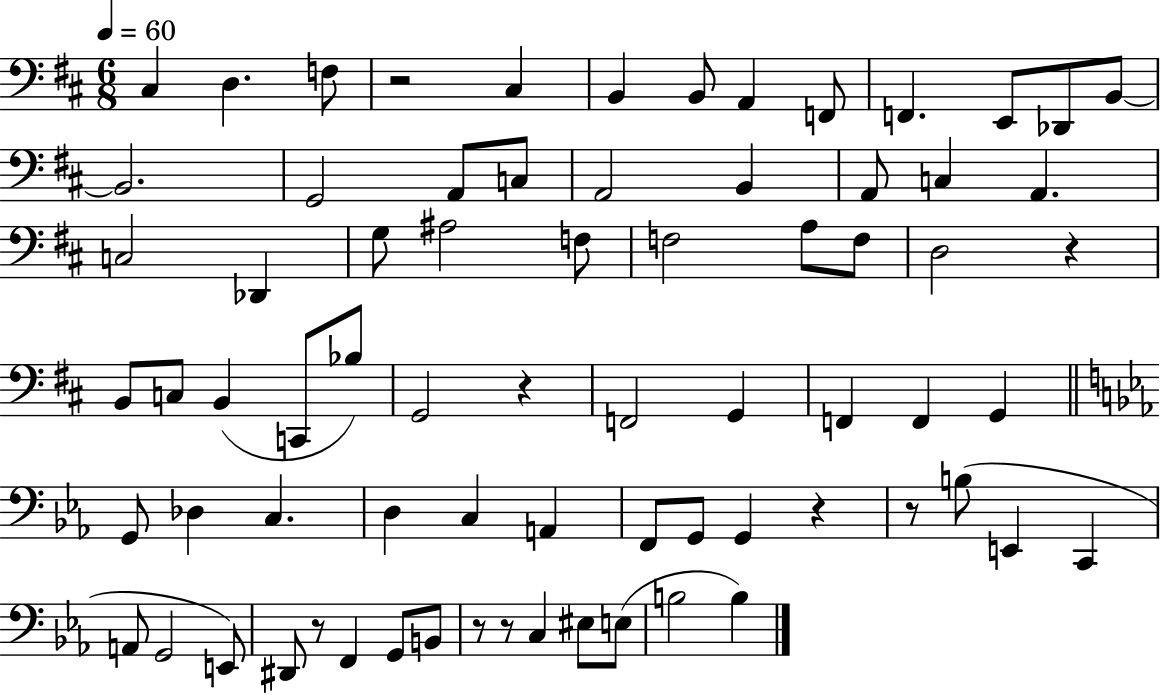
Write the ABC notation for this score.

X:1
T:
M:6/8
L:1/8
Q:1/4=60
K:D clef=bass
C,2 D,3 =F, | z4 C,2 | B,,2 B,, A,,2 =F,, | =F,,3 E,, _D,, B,,- |
B,,6 | G,,4 A,, =C, | A,,4 B,,2 | A,, =C,2 A,,3 |
=C,4 _D,,2 | G, ^A,4 =F, | =F,4 A, =F, | D,4 z2 |
B,, =C, (B,,2 =C,, _B,) | G,,4 z2 | =F,,4 G,,2 | =F,,2 =F,,2 G,,2 ||
K:Eb clef=bass
G,, _D,2 C,3 | D,2 C,2 =A,,2 | F,, G,, G,,2 z2 | z (=B, =E,,2 C,,2 |
=A,, G,,4 =E,,) | ^D,, z F,,2 G,, =B,, | z z C,2 ^E, (=E, | =B,4 =B,2) |]